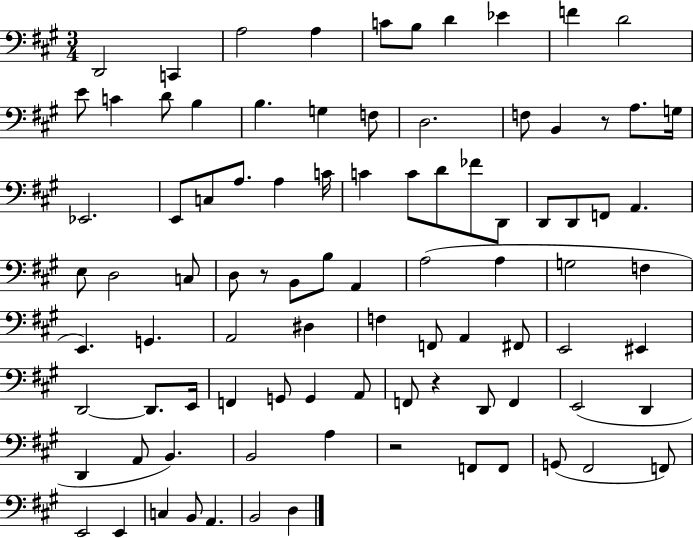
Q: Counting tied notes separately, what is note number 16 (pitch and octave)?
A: G3